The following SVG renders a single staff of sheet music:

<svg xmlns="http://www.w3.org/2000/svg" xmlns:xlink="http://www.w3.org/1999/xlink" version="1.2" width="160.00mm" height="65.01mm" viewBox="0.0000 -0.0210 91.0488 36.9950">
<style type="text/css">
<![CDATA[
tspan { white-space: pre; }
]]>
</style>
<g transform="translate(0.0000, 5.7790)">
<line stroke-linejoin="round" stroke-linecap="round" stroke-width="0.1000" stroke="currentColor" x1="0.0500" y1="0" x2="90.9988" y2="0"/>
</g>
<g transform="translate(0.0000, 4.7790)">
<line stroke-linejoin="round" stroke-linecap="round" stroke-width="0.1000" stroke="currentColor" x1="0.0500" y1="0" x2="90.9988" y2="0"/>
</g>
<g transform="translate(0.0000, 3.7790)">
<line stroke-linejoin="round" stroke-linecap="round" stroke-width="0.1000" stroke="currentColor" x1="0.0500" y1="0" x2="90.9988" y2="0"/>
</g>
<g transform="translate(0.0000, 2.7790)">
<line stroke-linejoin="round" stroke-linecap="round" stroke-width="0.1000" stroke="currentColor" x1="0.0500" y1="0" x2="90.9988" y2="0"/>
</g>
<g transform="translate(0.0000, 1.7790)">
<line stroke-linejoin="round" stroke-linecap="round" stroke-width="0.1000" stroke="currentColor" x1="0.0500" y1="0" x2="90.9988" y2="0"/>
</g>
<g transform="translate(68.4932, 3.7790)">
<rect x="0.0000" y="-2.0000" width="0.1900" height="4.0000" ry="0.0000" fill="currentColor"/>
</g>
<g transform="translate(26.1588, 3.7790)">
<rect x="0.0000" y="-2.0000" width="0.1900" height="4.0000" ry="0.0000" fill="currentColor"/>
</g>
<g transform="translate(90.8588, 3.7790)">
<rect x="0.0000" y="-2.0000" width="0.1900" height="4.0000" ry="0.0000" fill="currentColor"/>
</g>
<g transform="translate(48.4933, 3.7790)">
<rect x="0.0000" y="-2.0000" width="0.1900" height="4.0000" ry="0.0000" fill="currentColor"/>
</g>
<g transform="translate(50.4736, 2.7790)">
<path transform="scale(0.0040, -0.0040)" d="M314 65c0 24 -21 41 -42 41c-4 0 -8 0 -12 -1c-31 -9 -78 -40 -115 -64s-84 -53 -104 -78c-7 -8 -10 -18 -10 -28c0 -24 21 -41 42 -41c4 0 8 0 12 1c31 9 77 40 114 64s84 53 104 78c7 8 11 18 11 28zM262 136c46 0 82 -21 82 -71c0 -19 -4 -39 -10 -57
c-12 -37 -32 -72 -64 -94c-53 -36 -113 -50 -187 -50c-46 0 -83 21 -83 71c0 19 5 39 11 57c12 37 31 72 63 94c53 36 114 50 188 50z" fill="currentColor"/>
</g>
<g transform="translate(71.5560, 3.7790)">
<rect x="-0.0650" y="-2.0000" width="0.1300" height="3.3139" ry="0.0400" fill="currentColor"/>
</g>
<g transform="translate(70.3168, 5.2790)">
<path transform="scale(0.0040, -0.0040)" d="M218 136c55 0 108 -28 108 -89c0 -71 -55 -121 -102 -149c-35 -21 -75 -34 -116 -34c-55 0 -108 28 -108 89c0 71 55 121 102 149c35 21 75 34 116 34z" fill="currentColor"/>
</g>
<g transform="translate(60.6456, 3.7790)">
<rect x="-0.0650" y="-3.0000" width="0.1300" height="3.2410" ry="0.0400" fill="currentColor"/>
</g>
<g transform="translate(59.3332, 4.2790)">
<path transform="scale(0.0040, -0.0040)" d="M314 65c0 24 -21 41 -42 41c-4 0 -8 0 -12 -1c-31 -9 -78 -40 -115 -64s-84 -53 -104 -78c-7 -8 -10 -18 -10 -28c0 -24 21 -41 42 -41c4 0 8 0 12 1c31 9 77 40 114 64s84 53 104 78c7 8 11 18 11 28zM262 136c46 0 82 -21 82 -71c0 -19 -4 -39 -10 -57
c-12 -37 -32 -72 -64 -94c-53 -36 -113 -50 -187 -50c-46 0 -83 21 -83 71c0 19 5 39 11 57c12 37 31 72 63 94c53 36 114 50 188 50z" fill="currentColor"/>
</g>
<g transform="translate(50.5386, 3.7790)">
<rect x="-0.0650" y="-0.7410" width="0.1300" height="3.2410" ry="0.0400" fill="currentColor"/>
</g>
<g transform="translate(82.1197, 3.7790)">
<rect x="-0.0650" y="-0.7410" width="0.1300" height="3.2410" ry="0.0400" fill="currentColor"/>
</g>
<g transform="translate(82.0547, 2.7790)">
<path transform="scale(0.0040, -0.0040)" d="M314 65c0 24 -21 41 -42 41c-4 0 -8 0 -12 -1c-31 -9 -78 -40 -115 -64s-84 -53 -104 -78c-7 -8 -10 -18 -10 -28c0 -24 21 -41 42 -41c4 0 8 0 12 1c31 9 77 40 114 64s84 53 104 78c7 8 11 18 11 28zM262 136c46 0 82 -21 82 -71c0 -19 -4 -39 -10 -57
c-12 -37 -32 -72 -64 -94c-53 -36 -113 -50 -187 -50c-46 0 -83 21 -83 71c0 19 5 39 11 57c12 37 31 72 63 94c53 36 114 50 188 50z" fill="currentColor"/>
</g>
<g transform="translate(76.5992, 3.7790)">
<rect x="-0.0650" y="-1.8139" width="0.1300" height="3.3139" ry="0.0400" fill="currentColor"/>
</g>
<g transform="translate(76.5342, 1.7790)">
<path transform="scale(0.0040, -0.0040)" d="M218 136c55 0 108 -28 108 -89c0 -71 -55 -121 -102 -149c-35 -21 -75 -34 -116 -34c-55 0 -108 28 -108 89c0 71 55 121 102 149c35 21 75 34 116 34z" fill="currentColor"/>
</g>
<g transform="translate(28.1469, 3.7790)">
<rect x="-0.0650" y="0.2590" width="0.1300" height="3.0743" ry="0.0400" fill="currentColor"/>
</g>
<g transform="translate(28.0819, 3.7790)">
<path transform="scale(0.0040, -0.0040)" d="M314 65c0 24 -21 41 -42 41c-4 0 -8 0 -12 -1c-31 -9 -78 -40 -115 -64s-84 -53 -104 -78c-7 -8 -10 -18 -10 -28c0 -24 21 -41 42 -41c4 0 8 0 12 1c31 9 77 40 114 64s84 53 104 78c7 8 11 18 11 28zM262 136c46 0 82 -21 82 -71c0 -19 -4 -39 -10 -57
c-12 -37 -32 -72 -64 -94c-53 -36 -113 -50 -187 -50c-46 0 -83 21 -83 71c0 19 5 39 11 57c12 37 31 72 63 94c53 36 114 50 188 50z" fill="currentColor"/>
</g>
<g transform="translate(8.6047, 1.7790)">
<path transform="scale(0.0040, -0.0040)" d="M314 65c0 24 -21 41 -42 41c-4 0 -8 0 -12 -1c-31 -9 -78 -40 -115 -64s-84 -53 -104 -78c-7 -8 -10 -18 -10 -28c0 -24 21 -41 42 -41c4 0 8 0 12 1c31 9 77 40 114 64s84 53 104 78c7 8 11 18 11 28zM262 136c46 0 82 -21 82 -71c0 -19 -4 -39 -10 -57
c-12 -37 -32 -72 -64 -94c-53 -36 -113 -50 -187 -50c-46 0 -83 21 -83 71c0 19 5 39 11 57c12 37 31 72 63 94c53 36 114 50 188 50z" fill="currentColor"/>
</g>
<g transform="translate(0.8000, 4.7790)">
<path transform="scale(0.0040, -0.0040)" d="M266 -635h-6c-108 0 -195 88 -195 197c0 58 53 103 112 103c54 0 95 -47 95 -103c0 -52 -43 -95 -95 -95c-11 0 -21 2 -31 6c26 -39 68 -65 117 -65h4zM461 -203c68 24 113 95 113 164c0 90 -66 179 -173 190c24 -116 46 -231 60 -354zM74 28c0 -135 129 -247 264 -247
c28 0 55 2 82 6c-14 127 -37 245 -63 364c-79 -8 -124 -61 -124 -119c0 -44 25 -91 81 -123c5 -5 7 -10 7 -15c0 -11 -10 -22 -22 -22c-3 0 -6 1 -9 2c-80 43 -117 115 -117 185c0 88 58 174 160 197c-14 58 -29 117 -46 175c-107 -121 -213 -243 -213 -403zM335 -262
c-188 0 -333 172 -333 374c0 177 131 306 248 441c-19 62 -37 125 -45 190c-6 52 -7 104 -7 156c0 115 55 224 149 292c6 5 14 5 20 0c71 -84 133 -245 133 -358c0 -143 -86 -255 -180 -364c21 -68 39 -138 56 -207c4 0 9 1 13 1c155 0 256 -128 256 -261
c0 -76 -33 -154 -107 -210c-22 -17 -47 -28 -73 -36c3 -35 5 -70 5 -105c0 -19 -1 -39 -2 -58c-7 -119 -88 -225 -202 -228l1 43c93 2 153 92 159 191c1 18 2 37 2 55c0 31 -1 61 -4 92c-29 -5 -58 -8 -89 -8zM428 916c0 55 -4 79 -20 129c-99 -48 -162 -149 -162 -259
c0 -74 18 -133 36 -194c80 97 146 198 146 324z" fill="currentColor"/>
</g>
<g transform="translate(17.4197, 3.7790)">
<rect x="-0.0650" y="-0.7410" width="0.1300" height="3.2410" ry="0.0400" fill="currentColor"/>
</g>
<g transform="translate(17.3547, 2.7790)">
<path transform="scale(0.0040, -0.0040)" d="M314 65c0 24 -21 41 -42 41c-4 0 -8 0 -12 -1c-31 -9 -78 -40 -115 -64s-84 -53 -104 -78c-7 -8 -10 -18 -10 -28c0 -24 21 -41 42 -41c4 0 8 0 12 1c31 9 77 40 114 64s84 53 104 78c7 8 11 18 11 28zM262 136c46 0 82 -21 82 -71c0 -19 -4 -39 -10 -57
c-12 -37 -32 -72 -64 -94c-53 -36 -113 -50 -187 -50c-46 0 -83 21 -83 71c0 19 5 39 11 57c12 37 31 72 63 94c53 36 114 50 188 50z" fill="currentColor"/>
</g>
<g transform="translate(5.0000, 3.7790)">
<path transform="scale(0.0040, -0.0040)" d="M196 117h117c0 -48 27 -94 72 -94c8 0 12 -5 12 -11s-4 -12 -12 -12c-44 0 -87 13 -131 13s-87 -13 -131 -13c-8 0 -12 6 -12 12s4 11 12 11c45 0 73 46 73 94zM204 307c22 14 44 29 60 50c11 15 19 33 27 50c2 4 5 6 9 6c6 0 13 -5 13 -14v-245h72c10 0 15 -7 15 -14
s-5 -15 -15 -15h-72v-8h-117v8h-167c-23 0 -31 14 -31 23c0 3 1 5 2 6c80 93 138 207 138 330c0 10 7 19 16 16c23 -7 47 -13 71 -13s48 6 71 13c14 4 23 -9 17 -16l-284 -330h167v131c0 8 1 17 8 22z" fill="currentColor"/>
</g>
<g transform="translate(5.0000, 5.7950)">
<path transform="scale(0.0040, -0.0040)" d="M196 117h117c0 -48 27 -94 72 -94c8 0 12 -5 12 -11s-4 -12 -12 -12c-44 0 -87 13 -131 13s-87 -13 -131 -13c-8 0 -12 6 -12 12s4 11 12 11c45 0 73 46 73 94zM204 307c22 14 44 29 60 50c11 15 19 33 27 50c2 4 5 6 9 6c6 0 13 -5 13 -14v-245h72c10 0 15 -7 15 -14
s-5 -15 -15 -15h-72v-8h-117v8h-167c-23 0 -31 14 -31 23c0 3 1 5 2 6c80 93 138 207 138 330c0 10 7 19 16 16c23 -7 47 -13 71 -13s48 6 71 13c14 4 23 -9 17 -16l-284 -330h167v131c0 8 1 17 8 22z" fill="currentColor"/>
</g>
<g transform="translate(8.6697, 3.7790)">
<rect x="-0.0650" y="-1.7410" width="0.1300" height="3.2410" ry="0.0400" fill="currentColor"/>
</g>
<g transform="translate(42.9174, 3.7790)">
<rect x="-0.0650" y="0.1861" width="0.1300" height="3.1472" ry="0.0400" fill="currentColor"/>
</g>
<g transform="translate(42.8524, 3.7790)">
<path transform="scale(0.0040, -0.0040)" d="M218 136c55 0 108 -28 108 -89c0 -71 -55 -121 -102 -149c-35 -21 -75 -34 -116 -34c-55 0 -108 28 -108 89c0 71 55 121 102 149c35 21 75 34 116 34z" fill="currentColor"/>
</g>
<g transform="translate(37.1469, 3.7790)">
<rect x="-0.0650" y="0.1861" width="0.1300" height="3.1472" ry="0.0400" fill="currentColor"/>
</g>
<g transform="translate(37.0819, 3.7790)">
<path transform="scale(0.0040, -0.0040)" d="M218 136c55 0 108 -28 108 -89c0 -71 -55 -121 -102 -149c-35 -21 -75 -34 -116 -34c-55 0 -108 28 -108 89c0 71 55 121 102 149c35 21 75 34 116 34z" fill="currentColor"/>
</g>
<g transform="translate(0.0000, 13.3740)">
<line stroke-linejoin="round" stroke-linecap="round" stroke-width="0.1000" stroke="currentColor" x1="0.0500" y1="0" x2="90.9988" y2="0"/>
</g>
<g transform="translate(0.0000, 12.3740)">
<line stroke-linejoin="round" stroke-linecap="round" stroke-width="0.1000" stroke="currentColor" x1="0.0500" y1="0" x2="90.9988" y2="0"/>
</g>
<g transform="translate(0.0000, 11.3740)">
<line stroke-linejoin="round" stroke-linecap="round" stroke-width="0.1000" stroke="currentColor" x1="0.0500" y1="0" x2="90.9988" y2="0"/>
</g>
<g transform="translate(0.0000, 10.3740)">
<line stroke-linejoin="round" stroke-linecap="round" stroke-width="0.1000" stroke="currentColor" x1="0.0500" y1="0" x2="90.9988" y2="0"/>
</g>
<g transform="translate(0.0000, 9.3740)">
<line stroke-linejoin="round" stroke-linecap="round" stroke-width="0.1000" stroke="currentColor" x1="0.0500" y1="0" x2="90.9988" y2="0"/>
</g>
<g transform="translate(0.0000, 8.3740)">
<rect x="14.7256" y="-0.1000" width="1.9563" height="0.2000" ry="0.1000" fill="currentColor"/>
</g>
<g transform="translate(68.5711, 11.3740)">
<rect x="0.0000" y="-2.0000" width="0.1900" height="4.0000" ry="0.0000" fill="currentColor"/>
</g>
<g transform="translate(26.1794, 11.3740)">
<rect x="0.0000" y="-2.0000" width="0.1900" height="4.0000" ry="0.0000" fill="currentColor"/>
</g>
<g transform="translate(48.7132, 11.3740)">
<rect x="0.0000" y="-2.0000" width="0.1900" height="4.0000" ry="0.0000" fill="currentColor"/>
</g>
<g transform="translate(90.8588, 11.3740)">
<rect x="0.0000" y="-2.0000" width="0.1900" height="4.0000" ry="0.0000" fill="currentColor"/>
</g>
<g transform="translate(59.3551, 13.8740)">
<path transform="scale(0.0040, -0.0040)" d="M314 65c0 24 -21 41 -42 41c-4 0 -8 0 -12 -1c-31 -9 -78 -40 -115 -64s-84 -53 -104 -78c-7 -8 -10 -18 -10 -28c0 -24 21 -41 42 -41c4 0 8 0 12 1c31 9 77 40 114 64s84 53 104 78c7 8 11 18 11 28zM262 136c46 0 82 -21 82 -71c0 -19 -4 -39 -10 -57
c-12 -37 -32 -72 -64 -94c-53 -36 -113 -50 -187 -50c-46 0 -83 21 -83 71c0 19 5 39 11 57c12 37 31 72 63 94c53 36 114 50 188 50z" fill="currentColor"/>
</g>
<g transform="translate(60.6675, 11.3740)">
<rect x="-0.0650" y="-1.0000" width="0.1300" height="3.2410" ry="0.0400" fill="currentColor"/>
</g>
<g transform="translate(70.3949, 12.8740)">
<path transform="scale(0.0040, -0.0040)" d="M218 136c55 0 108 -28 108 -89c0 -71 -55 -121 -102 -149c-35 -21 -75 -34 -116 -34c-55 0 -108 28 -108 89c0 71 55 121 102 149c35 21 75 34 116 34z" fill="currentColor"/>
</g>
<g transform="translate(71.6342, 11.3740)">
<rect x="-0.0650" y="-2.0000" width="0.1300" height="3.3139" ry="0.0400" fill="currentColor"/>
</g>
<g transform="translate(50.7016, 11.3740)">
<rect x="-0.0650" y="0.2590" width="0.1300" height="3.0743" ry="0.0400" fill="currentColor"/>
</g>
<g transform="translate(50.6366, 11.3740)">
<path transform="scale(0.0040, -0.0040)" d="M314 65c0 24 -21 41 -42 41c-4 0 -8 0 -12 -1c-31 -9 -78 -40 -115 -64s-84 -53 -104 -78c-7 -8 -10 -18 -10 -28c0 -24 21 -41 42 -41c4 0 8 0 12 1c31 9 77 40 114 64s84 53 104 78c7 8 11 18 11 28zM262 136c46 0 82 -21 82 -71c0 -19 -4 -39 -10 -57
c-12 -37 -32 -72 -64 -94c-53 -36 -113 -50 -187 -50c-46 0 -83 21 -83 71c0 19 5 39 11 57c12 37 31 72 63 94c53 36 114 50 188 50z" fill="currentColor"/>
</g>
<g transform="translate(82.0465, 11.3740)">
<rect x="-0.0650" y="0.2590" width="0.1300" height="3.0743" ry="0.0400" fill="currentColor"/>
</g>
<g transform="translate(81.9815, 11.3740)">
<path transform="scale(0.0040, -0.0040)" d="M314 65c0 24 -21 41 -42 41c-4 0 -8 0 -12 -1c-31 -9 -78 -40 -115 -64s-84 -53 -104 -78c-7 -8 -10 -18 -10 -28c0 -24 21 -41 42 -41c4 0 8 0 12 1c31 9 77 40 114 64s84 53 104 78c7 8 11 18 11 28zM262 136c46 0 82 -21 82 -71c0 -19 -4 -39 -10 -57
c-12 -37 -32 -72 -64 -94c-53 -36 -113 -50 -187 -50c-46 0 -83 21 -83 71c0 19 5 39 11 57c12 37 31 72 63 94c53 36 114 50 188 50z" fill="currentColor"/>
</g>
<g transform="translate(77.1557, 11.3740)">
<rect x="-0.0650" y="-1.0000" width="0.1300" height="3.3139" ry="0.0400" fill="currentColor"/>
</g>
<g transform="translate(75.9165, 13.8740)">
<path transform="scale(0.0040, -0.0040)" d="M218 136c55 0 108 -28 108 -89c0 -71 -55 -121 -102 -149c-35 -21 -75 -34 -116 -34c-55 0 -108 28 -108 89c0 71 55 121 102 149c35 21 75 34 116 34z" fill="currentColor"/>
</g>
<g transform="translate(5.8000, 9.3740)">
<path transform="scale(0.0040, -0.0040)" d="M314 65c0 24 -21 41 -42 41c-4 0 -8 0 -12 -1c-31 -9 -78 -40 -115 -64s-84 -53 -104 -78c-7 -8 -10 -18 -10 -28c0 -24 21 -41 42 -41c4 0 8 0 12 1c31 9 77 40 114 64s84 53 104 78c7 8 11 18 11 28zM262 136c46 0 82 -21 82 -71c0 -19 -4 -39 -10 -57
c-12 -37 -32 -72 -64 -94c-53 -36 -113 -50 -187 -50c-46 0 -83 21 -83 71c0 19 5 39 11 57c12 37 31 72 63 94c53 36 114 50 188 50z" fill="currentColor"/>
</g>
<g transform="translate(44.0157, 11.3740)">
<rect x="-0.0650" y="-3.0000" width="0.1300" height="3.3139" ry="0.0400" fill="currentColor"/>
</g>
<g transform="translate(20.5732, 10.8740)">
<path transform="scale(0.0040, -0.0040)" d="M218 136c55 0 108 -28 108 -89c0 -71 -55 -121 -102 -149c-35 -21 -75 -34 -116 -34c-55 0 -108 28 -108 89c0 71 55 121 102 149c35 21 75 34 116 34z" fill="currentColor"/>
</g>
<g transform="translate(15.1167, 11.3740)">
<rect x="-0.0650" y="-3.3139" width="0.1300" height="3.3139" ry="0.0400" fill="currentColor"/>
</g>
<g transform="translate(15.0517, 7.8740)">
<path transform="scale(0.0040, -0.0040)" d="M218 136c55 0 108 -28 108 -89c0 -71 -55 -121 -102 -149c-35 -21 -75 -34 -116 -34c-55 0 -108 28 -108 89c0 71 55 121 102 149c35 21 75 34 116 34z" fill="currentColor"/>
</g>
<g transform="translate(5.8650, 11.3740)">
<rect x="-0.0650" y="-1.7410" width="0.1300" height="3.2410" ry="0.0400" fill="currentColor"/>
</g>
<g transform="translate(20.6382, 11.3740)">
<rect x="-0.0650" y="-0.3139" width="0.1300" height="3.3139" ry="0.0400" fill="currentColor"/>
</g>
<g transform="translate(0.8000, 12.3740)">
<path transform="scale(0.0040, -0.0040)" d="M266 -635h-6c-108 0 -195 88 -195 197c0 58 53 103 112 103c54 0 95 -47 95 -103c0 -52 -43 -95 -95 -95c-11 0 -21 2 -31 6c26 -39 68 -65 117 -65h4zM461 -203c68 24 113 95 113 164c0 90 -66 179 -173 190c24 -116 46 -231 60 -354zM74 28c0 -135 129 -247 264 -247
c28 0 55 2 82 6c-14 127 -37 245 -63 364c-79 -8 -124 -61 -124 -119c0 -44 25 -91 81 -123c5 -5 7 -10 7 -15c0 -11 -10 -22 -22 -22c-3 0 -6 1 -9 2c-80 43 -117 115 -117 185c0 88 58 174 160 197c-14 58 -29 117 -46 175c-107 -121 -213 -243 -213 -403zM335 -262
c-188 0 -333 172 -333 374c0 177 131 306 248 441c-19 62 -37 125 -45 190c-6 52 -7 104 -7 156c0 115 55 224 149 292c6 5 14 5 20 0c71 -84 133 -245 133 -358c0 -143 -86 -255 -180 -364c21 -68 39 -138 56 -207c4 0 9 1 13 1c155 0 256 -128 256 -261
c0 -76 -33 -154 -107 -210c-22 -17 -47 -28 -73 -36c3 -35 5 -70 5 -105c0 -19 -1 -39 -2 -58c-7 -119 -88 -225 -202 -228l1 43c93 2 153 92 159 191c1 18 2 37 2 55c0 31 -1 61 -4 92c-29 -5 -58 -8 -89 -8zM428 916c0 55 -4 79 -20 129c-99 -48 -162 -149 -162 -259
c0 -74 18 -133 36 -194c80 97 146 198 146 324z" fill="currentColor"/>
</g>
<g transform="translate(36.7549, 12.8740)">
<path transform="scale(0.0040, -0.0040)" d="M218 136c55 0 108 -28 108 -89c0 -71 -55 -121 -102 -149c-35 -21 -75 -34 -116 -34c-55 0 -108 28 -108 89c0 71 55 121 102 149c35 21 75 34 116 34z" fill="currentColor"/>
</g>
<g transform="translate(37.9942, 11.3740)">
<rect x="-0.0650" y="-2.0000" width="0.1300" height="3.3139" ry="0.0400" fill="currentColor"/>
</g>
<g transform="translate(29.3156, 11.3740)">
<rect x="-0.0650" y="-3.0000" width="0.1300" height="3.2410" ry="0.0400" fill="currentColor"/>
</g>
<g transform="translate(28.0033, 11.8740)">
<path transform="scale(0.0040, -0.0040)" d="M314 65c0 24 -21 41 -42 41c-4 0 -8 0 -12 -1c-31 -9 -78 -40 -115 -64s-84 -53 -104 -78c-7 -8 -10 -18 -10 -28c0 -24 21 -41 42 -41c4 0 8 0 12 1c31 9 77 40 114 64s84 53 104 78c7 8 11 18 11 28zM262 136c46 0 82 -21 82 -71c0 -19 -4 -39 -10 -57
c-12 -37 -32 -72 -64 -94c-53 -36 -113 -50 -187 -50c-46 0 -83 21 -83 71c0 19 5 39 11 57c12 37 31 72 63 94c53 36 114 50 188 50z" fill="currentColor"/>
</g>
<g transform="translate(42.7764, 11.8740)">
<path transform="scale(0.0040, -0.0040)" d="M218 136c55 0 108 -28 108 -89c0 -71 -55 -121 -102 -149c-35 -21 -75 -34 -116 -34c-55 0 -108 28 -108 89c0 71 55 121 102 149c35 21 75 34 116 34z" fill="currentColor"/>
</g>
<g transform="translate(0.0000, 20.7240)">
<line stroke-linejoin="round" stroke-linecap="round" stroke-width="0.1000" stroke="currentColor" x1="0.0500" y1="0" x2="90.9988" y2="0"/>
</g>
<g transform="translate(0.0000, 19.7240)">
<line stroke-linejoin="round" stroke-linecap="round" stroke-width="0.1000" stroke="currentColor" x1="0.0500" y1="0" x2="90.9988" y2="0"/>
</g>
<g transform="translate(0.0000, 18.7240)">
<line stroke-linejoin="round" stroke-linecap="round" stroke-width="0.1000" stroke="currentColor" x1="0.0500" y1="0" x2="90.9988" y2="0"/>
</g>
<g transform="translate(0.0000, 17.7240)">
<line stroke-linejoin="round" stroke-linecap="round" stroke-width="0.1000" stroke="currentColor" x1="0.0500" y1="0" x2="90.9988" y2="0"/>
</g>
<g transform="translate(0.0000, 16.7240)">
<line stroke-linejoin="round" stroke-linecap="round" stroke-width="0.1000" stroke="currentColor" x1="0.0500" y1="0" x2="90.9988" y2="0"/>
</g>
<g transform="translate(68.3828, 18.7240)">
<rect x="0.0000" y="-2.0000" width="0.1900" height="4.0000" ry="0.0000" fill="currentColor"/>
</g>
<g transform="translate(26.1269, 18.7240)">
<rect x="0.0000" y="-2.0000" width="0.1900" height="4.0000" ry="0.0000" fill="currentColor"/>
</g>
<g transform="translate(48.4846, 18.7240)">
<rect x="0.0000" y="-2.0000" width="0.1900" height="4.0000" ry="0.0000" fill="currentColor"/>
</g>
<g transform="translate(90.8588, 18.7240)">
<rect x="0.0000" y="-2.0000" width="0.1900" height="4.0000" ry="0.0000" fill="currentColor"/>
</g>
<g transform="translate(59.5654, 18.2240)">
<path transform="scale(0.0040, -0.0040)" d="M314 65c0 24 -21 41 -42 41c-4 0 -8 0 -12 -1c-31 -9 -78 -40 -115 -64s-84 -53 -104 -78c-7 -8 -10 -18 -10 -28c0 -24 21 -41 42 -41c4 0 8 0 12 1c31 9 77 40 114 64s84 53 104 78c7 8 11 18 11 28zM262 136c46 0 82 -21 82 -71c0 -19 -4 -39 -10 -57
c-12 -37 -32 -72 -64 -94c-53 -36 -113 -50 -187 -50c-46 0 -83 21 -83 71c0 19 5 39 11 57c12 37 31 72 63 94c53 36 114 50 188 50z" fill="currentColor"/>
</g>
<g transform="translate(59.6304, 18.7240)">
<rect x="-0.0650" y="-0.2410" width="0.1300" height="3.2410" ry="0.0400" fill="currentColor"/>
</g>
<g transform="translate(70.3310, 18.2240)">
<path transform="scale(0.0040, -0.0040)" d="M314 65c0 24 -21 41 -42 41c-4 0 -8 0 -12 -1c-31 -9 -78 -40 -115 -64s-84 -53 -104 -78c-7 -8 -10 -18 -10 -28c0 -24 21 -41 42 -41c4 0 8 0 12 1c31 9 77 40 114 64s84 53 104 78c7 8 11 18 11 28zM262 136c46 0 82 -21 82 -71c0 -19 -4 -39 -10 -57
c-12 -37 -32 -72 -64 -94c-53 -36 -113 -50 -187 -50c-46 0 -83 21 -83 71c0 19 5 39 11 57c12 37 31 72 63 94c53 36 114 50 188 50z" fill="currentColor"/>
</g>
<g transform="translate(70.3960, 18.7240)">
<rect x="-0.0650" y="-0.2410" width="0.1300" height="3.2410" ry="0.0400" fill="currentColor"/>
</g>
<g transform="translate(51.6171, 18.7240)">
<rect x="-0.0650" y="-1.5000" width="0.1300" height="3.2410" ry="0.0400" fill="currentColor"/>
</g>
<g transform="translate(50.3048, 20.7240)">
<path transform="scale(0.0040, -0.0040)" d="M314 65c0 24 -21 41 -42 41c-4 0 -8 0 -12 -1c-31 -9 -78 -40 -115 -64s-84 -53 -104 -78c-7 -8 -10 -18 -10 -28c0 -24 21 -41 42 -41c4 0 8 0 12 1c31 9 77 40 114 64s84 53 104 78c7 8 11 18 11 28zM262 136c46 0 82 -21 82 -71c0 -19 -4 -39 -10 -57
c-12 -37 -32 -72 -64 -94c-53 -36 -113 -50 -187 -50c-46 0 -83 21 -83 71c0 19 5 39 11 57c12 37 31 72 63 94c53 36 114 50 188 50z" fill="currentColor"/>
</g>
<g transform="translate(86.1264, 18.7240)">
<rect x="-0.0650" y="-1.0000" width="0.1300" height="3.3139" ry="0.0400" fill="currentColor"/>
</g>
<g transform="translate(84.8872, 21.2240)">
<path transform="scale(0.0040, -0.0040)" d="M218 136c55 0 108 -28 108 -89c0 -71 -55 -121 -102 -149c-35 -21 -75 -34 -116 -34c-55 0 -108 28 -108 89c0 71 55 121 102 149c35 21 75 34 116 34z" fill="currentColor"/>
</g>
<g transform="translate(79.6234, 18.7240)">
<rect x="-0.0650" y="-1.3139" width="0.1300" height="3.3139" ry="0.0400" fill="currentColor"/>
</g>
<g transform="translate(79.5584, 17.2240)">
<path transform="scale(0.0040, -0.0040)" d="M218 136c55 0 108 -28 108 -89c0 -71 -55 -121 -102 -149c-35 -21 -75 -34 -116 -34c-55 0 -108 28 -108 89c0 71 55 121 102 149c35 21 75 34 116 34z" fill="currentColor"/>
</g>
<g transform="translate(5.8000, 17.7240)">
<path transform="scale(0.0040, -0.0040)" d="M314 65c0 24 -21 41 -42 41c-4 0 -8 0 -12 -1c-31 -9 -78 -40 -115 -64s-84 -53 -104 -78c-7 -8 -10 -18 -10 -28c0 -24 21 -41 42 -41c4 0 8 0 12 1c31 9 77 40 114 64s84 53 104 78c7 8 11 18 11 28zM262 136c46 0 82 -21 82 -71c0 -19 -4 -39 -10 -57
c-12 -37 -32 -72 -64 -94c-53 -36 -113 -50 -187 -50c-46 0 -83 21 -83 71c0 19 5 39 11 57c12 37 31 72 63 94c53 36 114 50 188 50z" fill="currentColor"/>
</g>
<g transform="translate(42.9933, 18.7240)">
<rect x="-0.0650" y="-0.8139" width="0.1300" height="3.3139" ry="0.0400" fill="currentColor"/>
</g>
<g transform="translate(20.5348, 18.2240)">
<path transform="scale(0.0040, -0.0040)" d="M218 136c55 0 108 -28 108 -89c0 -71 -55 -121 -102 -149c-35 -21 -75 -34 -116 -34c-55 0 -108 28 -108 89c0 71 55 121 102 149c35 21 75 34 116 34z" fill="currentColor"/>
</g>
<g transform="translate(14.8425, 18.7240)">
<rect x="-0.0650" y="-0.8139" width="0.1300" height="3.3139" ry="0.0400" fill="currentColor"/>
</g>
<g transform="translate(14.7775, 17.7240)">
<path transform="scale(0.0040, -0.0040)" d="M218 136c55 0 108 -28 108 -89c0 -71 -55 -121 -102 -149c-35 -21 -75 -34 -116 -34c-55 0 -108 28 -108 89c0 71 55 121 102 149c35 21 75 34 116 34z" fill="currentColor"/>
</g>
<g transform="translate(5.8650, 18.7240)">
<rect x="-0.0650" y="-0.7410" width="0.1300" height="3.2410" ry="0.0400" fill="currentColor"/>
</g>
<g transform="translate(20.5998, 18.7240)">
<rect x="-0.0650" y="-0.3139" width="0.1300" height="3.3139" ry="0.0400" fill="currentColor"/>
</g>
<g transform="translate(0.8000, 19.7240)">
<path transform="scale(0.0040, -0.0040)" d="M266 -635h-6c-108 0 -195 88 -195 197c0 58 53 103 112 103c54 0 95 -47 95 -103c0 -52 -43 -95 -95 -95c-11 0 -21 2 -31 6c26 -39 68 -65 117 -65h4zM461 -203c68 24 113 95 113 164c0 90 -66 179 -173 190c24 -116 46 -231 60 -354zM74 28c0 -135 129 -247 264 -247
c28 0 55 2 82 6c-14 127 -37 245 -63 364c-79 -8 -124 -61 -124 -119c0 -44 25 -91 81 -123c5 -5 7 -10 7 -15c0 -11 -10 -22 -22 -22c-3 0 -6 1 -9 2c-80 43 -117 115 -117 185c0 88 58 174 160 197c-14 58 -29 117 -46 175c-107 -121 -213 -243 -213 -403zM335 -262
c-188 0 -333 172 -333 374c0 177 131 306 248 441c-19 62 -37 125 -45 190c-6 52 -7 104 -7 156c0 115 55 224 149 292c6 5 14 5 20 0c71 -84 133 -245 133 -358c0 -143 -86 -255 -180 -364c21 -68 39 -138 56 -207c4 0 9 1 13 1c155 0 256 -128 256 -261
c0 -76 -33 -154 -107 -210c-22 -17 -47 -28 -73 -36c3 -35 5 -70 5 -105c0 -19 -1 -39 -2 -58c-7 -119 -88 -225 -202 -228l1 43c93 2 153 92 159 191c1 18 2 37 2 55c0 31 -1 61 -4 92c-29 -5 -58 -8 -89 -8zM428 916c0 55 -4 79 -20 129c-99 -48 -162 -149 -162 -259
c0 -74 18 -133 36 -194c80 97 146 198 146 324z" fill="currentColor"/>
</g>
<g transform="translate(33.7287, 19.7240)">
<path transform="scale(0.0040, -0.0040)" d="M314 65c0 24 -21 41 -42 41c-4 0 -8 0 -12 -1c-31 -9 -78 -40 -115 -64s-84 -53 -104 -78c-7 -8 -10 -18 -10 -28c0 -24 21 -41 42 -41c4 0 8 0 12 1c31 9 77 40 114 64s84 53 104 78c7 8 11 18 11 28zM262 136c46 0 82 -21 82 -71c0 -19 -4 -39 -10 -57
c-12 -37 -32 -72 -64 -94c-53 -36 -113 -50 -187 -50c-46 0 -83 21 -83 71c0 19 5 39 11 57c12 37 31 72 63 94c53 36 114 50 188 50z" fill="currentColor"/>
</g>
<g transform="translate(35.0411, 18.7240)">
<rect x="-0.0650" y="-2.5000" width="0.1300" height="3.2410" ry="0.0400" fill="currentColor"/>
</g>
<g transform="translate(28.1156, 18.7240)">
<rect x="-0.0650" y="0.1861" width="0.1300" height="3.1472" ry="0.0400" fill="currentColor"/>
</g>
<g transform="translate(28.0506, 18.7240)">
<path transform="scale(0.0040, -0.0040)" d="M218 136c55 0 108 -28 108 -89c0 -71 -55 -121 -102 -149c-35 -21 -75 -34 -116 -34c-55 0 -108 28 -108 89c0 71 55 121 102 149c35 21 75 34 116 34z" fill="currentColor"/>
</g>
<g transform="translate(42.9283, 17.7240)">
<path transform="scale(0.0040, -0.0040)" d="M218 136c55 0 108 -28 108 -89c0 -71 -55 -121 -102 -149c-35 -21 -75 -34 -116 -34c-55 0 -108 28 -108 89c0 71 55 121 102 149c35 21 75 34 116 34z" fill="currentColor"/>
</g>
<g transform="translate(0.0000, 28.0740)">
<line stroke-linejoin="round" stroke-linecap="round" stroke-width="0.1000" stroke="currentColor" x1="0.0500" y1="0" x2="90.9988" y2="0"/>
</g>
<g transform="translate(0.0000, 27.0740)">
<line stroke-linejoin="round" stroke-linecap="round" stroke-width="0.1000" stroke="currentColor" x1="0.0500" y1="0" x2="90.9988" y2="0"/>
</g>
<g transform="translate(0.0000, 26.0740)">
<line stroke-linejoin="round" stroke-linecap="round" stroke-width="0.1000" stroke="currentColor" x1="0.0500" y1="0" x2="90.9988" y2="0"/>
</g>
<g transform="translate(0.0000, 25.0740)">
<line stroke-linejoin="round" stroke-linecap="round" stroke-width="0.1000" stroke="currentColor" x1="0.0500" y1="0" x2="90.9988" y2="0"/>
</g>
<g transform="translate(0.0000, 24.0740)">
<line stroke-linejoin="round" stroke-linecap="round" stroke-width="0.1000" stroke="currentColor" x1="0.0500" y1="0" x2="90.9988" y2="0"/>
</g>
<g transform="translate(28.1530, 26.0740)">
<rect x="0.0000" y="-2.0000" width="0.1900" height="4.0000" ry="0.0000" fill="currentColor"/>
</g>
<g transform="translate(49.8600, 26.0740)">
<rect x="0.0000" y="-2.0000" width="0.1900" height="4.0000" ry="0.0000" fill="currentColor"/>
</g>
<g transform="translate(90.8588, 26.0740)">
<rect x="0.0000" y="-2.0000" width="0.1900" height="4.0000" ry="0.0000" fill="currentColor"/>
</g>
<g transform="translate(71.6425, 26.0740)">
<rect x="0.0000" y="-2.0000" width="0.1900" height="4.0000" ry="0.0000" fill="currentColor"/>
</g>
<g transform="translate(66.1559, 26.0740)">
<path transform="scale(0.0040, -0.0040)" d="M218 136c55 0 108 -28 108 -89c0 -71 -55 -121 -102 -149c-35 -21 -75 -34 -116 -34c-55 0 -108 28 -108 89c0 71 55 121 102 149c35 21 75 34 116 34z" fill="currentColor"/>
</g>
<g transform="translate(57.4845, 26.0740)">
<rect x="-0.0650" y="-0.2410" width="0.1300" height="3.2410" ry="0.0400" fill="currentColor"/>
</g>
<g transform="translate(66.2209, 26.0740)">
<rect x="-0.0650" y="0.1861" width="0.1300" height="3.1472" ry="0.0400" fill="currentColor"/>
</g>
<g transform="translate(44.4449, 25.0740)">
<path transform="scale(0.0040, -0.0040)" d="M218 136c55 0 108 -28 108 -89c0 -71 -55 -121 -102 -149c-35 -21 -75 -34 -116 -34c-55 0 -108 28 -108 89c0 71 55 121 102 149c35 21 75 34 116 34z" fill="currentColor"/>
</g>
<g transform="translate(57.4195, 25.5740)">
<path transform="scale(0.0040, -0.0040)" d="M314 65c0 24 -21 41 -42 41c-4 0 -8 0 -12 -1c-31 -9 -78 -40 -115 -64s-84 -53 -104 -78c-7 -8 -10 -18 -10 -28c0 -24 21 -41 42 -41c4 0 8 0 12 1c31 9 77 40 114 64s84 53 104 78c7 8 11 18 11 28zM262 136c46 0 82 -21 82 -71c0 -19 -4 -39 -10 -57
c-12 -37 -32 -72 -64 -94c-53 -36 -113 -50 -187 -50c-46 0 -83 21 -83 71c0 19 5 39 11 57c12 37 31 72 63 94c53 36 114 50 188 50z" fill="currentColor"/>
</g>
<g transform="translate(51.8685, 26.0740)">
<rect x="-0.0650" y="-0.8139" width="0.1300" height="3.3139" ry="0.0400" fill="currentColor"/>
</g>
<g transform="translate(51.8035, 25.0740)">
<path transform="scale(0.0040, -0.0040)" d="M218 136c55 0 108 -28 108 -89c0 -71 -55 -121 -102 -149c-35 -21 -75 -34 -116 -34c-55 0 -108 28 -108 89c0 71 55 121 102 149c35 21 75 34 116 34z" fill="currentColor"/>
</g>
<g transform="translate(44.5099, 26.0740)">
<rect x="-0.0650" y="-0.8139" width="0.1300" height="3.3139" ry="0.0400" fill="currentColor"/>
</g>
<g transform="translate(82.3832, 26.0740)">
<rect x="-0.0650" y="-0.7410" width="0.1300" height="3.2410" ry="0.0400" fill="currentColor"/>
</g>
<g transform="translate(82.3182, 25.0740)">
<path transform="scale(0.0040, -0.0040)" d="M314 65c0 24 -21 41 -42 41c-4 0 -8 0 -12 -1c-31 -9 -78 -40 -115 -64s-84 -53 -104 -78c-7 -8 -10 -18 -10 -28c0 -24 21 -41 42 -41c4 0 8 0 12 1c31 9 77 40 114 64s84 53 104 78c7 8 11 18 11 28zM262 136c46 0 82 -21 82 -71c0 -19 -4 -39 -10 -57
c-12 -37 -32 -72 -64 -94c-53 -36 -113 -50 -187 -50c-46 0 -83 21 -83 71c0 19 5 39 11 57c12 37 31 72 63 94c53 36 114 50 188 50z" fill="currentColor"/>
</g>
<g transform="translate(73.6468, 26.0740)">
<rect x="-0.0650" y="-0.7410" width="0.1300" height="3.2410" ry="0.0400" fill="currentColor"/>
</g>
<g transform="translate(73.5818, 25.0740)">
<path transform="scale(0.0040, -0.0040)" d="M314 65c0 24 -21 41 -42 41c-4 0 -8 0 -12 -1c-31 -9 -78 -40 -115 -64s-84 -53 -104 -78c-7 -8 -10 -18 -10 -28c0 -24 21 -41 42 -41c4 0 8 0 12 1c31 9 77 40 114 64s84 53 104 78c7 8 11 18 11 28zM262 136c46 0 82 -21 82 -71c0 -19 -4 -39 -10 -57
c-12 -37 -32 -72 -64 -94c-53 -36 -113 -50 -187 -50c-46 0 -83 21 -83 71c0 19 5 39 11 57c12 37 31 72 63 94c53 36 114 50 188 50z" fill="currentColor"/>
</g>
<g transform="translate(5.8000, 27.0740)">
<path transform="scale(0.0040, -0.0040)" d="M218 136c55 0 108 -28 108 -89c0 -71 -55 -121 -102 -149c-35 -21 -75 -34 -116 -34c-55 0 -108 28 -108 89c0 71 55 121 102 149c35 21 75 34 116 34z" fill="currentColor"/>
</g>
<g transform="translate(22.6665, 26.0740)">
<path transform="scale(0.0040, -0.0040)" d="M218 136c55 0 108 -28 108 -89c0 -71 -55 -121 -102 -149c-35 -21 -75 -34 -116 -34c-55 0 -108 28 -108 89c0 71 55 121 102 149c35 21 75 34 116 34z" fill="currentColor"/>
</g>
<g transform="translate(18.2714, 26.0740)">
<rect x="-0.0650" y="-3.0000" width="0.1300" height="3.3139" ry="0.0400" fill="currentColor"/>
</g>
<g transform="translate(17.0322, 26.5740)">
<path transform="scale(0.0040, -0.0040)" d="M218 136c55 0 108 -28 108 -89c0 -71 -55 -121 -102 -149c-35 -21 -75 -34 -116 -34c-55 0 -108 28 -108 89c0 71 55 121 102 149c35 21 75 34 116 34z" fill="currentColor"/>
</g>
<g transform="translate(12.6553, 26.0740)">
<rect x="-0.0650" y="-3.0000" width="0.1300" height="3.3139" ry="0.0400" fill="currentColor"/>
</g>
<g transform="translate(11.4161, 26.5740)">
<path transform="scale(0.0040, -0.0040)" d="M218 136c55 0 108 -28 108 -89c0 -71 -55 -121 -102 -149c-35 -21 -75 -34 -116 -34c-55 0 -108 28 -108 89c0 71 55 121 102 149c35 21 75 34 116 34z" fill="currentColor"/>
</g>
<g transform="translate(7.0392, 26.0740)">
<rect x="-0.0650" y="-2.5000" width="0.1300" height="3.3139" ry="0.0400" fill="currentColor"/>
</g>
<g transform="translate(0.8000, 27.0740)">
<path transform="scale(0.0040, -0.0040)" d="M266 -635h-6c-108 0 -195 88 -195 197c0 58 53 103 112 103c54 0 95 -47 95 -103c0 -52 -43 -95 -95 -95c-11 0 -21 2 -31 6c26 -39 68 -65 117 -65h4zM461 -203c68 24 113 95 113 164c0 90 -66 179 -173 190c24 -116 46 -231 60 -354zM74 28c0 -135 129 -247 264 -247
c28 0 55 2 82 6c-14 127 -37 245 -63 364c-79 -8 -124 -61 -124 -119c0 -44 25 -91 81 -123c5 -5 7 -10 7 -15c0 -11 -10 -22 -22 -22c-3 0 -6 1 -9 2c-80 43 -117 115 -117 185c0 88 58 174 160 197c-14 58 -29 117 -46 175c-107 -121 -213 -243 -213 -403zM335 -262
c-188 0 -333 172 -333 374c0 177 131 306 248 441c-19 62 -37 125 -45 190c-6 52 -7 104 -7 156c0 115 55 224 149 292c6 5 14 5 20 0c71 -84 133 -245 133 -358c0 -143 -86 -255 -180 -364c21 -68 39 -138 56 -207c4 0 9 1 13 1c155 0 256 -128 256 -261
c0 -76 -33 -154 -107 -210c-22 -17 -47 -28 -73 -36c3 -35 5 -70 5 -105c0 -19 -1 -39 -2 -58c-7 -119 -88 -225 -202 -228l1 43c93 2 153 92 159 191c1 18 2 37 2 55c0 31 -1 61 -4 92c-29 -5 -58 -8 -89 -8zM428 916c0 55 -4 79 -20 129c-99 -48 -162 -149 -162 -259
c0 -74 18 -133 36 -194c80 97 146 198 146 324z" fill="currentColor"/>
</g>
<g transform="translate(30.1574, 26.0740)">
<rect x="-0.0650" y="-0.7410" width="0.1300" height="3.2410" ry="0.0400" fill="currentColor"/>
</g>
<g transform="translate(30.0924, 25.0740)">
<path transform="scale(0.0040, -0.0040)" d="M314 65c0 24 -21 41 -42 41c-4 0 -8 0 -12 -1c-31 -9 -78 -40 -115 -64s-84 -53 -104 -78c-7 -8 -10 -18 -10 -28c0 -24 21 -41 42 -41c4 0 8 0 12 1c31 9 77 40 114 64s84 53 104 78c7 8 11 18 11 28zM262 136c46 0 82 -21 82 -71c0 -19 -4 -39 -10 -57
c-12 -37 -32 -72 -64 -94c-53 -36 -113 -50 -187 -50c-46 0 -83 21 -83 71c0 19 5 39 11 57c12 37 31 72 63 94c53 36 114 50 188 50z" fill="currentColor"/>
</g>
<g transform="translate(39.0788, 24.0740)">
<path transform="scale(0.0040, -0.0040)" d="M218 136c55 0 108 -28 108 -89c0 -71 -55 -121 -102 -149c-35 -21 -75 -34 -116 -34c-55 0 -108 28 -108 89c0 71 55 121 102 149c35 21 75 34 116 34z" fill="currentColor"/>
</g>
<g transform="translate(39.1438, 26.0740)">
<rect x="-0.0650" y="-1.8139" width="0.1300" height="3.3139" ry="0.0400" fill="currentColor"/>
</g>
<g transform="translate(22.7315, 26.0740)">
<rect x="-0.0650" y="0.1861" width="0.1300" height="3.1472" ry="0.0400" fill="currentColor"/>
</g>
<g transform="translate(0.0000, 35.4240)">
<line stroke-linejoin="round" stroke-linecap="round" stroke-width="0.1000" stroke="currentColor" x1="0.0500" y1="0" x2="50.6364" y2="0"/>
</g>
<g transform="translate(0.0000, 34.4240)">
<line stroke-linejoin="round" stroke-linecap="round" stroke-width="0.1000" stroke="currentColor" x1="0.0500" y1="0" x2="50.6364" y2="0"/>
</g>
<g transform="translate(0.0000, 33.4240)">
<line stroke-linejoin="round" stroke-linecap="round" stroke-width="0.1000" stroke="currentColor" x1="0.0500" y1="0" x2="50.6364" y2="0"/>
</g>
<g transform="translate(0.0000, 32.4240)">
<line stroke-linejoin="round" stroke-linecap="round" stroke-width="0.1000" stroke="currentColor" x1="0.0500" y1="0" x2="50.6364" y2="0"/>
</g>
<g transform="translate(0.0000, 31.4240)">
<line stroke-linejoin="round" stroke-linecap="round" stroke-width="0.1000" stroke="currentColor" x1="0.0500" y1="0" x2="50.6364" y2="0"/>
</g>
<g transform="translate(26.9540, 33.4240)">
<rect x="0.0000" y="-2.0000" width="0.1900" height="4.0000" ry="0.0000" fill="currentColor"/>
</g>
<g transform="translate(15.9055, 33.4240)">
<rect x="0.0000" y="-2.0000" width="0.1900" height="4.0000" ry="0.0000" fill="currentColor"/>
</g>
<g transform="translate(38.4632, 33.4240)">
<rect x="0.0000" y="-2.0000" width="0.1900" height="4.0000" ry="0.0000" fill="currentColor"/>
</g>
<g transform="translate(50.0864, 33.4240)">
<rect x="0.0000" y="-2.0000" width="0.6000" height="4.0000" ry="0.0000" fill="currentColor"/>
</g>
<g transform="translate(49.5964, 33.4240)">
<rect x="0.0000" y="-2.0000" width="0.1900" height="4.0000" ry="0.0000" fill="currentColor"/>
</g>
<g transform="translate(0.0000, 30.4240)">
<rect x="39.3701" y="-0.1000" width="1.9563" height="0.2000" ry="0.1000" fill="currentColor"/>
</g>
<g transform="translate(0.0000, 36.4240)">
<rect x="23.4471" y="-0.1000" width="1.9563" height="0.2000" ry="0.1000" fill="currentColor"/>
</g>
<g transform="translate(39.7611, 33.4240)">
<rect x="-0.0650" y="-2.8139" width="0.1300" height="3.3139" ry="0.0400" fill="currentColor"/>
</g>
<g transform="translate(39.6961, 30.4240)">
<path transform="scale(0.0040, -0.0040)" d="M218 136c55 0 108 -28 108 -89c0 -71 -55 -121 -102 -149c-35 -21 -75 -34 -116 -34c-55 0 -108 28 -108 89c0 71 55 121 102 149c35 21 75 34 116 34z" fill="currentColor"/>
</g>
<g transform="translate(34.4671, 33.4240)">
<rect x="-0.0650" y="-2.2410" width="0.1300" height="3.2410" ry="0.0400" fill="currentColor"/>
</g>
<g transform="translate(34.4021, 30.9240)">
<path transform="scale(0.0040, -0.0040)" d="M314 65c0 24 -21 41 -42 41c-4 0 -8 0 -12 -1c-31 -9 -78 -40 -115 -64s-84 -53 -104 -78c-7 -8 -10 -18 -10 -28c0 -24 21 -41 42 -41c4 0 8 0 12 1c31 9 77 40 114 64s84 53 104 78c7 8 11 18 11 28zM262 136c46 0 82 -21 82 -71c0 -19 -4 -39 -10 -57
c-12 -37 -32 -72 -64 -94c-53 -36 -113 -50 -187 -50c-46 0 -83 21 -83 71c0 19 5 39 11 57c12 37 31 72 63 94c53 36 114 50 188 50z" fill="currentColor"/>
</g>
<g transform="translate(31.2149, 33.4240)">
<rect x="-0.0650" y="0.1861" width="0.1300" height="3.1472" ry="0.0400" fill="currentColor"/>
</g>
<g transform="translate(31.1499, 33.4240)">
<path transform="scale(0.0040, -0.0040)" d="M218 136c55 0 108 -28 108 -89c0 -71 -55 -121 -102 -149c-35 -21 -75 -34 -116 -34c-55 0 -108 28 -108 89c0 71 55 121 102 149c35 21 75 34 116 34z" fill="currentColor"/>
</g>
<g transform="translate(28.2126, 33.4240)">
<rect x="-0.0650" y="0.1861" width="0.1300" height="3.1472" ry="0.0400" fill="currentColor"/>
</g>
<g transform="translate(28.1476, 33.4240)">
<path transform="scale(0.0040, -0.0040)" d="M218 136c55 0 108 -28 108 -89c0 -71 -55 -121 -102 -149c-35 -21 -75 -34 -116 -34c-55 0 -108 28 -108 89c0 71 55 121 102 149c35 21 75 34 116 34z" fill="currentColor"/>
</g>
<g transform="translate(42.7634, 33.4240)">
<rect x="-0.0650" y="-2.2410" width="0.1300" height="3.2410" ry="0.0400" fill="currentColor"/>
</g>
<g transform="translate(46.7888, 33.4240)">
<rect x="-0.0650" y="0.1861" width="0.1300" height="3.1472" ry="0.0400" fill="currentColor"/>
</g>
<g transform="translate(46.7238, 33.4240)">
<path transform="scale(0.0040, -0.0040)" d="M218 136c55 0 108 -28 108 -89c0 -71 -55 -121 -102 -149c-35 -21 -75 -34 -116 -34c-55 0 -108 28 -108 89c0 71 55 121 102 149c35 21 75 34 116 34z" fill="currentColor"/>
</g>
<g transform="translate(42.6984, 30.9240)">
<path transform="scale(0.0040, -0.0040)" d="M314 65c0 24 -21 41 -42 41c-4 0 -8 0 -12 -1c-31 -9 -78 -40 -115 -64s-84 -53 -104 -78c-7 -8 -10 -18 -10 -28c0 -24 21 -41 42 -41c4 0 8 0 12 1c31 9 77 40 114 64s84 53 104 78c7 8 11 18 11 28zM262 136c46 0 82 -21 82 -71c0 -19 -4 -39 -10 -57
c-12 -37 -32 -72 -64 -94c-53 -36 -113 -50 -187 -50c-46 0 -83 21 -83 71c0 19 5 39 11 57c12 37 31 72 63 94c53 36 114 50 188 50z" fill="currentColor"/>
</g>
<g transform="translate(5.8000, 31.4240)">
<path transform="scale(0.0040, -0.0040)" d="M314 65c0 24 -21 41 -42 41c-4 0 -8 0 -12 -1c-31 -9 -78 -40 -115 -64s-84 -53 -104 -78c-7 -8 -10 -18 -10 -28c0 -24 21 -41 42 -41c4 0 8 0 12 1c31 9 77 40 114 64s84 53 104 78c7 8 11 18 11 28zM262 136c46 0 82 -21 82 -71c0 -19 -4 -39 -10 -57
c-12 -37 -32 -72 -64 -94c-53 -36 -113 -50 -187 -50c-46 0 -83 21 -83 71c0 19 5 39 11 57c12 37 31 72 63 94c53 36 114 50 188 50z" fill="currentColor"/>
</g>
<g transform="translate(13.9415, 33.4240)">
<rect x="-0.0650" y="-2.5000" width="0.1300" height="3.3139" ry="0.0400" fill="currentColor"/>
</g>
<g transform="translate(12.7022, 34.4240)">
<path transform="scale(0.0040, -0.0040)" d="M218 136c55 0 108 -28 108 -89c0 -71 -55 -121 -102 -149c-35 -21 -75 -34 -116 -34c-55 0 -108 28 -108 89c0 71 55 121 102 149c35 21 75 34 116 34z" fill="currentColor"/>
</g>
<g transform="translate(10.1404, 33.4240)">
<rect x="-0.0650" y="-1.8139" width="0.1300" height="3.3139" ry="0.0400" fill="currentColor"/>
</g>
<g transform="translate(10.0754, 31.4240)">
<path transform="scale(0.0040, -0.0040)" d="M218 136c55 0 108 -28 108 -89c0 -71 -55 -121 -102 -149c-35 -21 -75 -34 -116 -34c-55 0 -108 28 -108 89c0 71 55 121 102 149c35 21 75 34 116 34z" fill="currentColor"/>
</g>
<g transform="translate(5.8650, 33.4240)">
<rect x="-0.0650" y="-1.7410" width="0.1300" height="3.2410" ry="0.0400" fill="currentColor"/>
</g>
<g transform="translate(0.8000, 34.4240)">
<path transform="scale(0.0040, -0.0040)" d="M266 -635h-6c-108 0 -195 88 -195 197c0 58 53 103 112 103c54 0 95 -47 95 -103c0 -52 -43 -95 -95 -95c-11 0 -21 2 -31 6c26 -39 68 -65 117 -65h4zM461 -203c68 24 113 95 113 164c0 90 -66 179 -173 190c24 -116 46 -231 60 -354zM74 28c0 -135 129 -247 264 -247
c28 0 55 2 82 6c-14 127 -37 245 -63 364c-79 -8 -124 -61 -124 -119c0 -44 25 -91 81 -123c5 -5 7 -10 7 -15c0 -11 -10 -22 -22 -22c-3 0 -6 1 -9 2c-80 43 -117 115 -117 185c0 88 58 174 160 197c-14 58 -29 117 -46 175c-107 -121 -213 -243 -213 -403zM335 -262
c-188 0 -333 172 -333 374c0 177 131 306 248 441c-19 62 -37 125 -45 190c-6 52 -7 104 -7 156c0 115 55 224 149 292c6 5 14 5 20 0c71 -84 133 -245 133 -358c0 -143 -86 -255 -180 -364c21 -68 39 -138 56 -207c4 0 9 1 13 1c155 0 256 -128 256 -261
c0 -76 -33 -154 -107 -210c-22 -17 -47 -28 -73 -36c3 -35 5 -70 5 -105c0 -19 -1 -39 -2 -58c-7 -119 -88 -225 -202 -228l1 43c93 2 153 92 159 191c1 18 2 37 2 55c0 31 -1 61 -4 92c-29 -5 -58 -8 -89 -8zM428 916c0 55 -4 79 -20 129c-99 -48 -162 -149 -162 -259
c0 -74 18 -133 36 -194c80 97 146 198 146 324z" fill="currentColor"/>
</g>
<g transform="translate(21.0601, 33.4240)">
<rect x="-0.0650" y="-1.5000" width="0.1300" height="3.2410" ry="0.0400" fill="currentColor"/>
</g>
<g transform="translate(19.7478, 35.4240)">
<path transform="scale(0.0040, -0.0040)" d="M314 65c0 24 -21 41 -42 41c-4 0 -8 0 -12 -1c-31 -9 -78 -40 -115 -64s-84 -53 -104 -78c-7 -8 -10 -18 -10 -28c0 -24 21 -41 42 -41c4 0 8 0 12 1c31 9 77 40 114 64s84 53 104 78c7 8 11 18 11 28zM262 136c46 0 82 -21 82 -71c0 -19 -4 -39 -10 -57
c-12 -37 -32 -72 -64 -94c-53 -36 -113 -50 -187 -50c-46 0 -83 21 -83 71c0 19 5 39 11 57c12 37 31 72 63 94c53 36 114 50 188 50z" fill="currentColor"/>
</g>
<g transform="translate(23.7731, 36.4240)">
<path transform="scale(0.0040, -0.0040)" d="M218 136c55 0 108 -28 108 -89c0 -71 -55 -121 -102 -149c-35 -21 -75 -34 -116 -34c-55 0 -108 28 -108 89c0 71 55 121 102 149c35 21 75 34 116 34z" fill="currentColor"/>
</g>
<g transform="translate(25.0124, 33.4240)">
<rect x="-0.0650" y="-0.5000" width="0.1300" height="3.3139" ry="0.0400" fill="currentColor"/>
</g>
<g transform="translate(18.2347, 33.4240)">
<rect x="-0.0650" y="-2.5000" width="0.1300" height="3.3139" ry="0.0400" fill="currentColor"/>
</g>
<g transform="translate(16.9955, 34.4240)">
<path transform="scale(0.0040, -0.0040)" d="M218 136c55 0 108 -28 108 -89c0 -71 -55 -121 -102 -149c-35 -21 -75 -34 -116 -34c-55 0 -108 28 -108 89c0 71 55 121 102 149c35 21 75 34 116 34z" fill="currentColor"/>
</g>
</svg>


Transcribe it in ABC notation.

X:1
T:
M:4/4
L:1/8
K:C
f4 d4 | B4 B2 B2 | d4 A4 | F2 f2 d4 |
f4 b2 c2 | A4 F2 A2 | B4 D4 | F2 D2 B4 |
d4 d2 c2 | B2 G4 d2 | E4 c4 | c4 e2 D2 |
G2 A2 A2 B2 | d4 f2 d2 | d2 c4 B2 | d4 d4 |
f4 f2 G2 | G2 E4 C2 | B2 B2 g4 | a2 g4 B2 |]